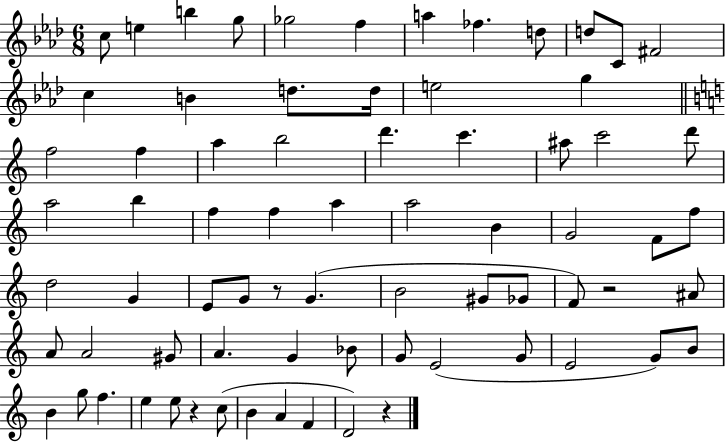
{
  \clef treble
  \numericTimeSignature
  \time 6/8
  \key aes \major
  c''8 e''4 b''4 g''8 | ges''2 f''4 | a''4 fes''4. d''8 | d''8 c'8 fis'2 | \break c''4 b'4 d''8. d''16 | e''2 g''4 | \bar "||" \break \key a \minor f''2 f''4 | a''4 b''2 | d'''4. c'''4. | ais''8 c'''2 d'''8 | \break a''2 b''4 | f''4 f''4 a''4 | a''2 b'4 | g'2 f'8 f''8 | \break d''2 g'4 | e'8 g'8 r8 g'4.( | b'2 gis'8 ges'8 | f'8) r2 ais'8 | \break a'8 a'2 gis'8 | a'4. g'4 bes'8 | g'8 e'2( g'8 | e'2 g'8) b'8 | \break b'4 g''8 f''4. | e''4 e''8 r4 c''8( | b'4 a'4 f'4 | d'2) r4 | \break \bar "|."
}